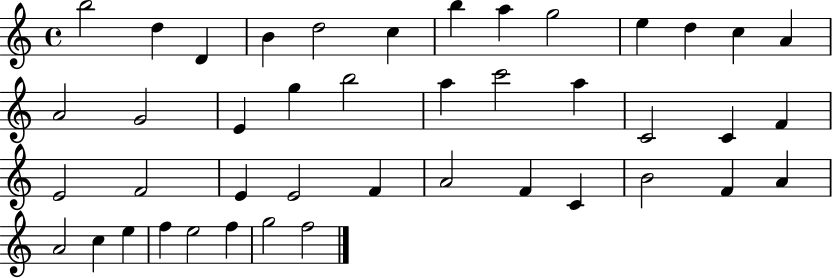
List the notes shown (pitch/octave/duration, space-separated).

B5/h D5/q D4/q B4/q D5/h C5/q B5/q A5/q G5/h E5/q D5/q C5/q A4/q A4/h G4/h E4/q G5/q B5/h A5/q C6/h A5/q C4/h C4/q F4/q E4/h F4/h E4/q E4/h F4/q A4/h F4/q C4/q B4/h F4/q A4/q A4/h C5/q E5/q F5/q E5/h F5/q G5/h F5/h